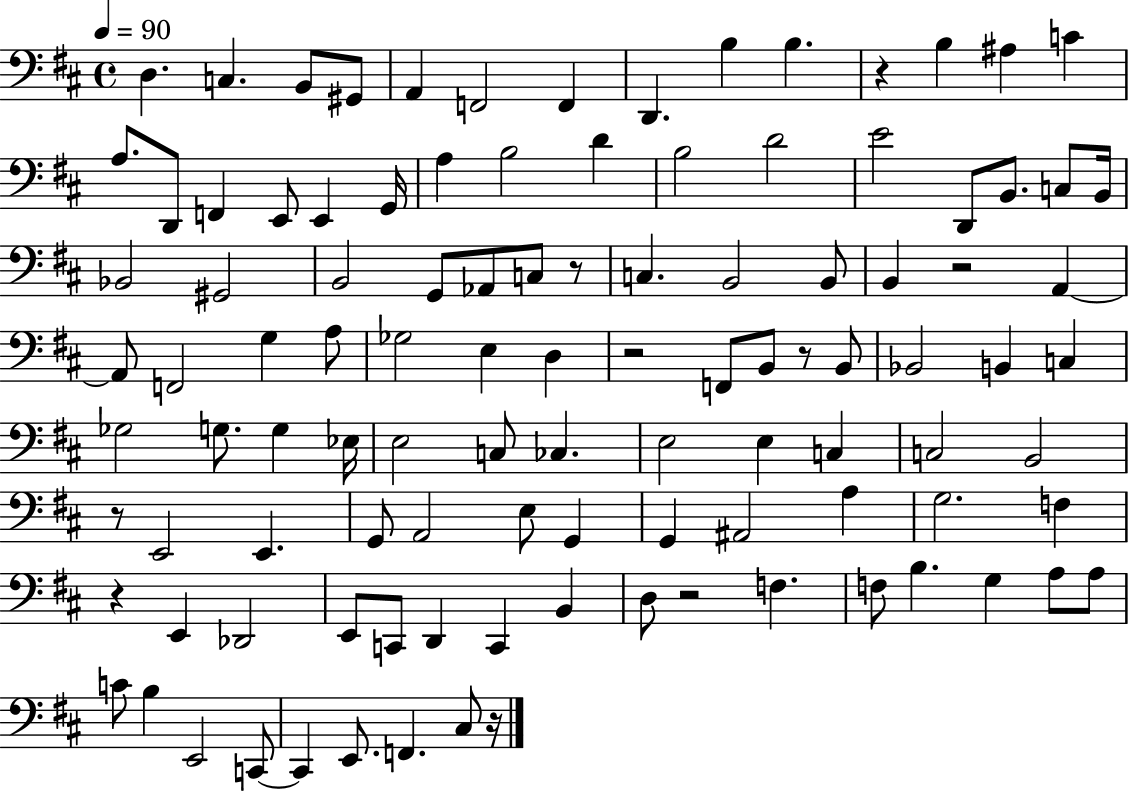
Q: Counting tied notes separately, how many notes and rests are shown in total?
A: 107